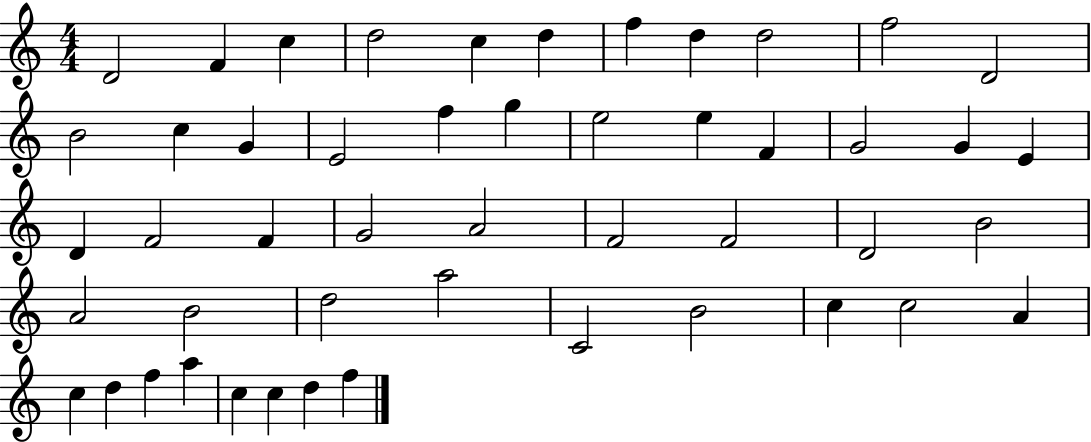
X:1
T:
M:4/4
L:1/8
K:C
D4 F2 c2 | d4 c2 d2 | f2 d2 d4 | f4 D4 |
B4 c2 G2 | E4 f2 g2 | e4 e2 F2 | G4 G2 E2 |
D2 F4 F2 | G4 A4 | F4 F4 | D4 B4 |
A4 B4 | d4 a4 | C4 B4 | c2 c4 A2 |
c2 d2 f2 a2 | c2 c2 d2 f2 |]